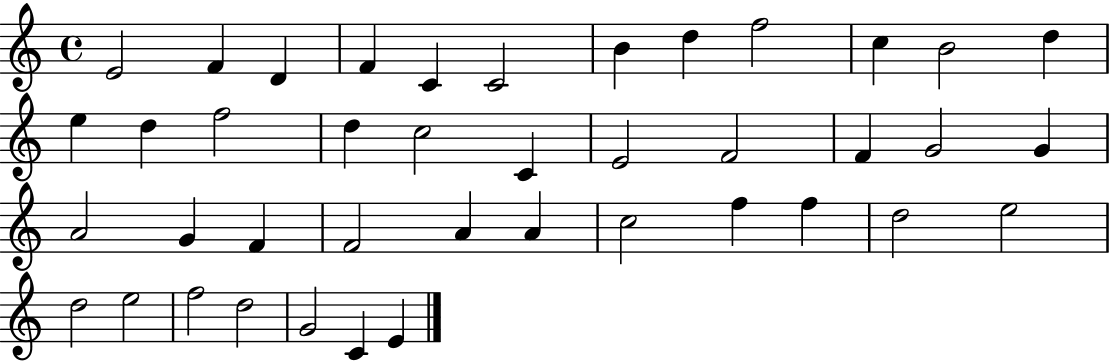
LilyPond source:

{
  \clef treble
  \time 4/4
  \defaultTimeSignature
  \key c \major
  e'2 f'4 d'4 | f'4 c'4 c'2 | b'4 d''4 f''2 | c''4 b'2 d''4 | \break e''4 d''4 f''2 | d''4 c''2 c'4 | e'2 f'2 | f'4 g'2 g'4 | \break a'2 g'4 f'4 | f'2 a'4 a'4 | c''2 f''4 f''4 | d''2 e''2 | \break d''2 e''2 | f''2 d''2 | g'2 c'4 e'4 | \bar "|."
}